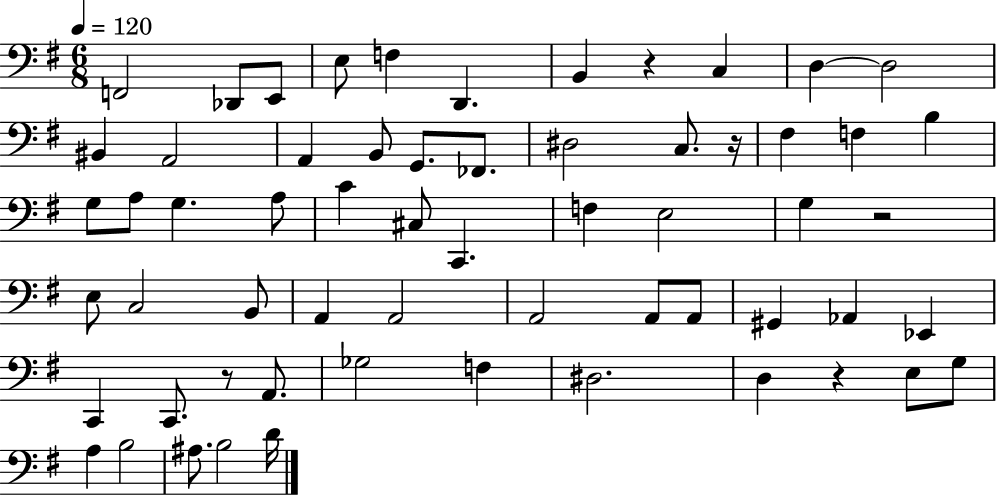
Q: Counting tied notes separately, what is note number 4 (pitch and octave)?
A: E3